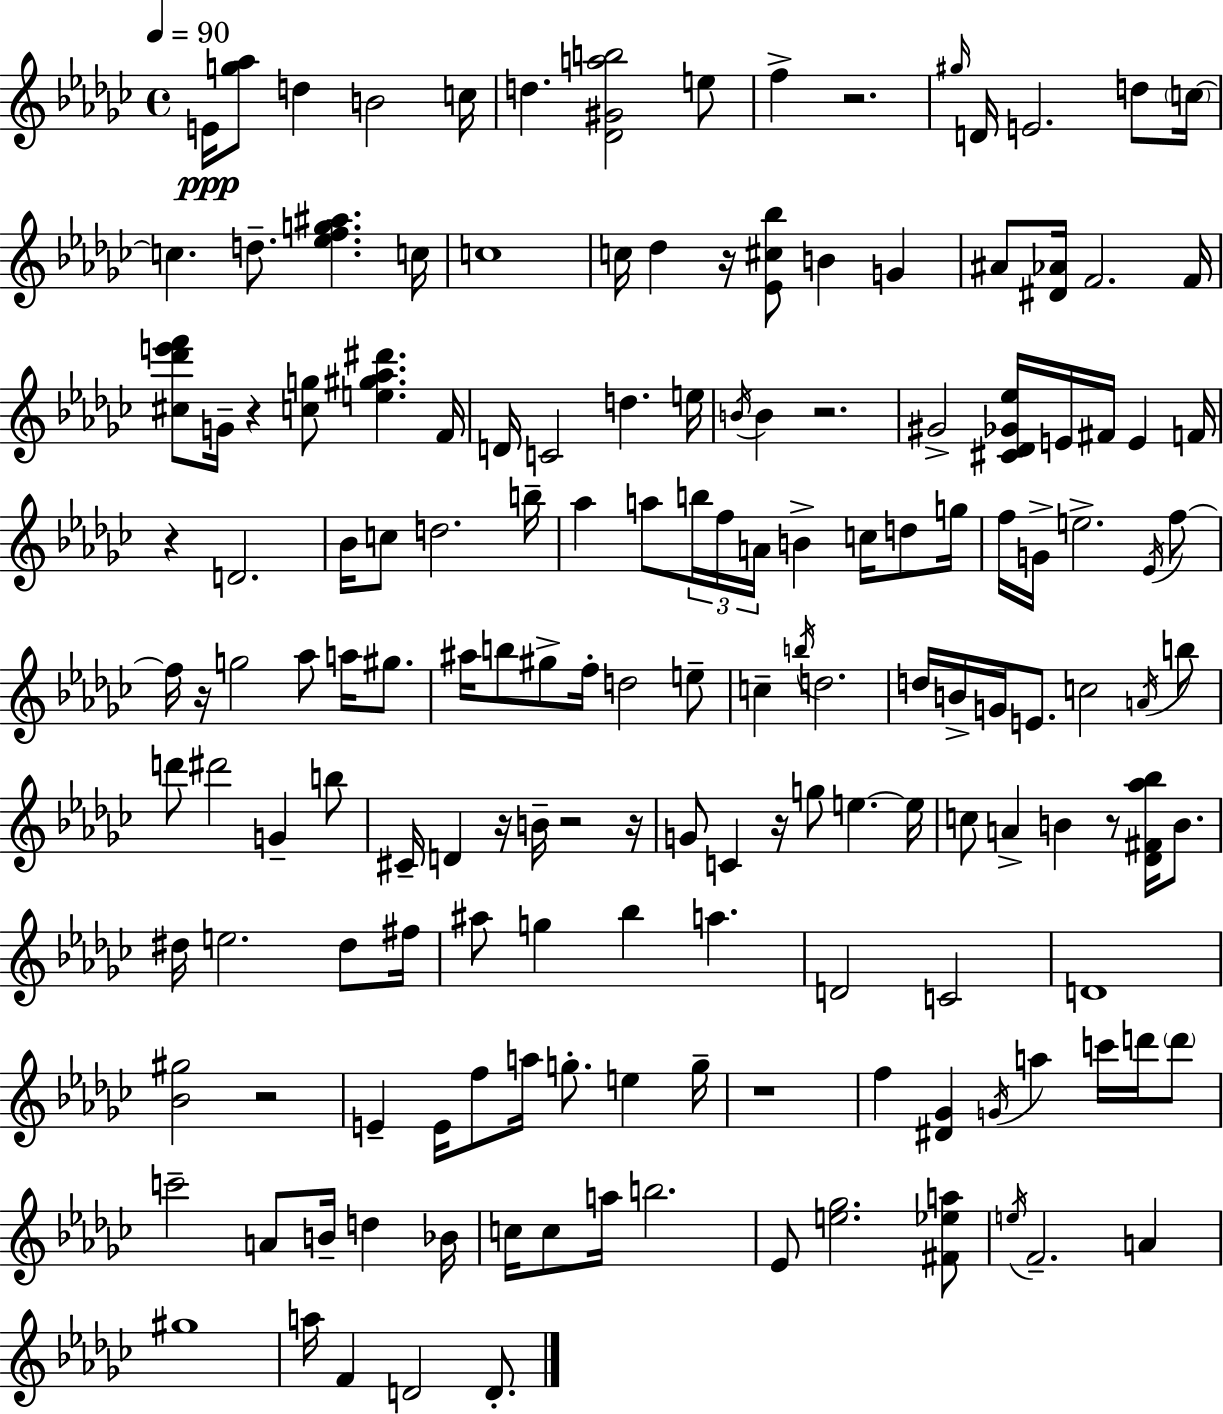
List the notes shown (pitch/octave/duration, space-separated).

E4/s [G5,Ab5]/e D5/q B4/h C5/s D5/q. [Db4,G#4,A5,B5]/h E5/e F5/q R/h. {G#5/s} D4/s E4/h. D5/e C5/s C5/q. D5/e. [Eb5,F5,G5,A#5]/q. C5/s C5/w C5/s Db5/q R/s [Eb4,C#5,Bb5]/e B4/q G4/q A#4/e [D#4,Ab4]/s F4/h. F4/s [C#5,Db6,E6,F6]/e G4/s R/q [C5,G5]/e [E5,G#5,Ab5,D#6]/q. F4/s D4/s C4/h D5/q. E5/s {B4/s} B4/q R/h. G#4/h [C#4,Db4,Gb4,Eb5]/s E4/s F#4/s E4/q F4/s R/q D4/h. Bb4/s C5/e D5/h. B5/s Ab5/q A5/e 3(B5/s F5/s A4/s) B4/q C5/s D5/e G5/s F5/s G4/s E5/h. {Eb4/s} F5/e F5/s R/s G5/h Ab5/e A5/s G#5/e. A#5/s B5/e G#5/e F5/s D5/h E5/e C5/q {B5/s} D5/h. D5/s B4/s G4/s E4/e. C5/h {A4/s} B5/e D6/e D#6/h G4/q B5/e C#4/s D4/q R/s B4/s R/h R/s G4/e C4/q R/s G5/e E5/q. E5/s C5/e A4/q B4/q R/e [Db4,F#4,Ab5,Bb5]/s B4/e. D#5/s E5/h. D#5/e F#5/s A#5/e G5/q Bb5/q A5/q. D4/h C4/h D4/w [Bb4,G#5]/h R/h E4/q E4/s F5/e A5/s G5/e. E5/q G5/s R/w F5/q [D#4,Gb4]/q {G4/s} A5/q C6/s D6/s D6/e C6/h A4/e B4/s D5/q Bb4/s C5/s C5/e A5/s B5/h. Eb4/e [E5,Gb5]/h. [F#4,Eb5,A5]/e {E5/s} F4/h. A4/q G#5/w A5/s F4/q D4/h D4/e.